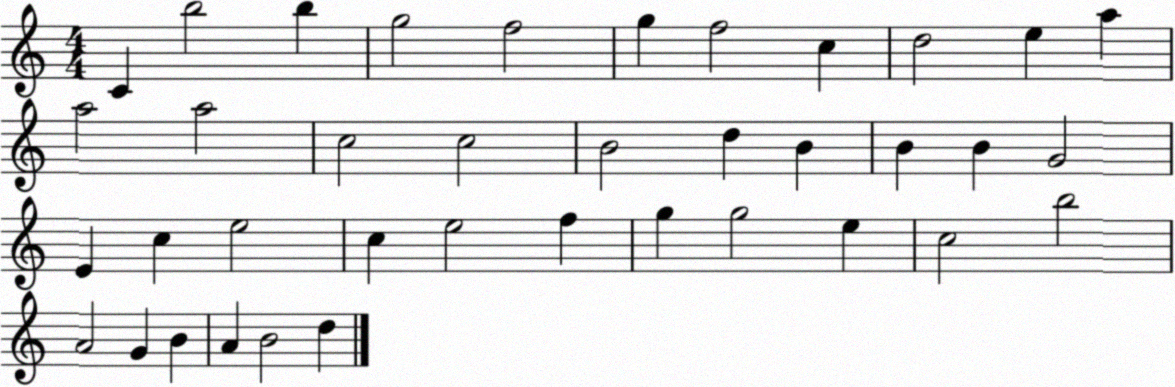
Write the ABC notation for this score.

X:1
T:
M:4/4
L:1/8
K:C
C2 b4 b2 | g4 f4 | g2 f4 c2 | d4 e2 a2 |
a4 a4 | c4 c4 | B4 d2 B2 | B2 B2 G4 |
E2 c2 e4 | c2 e4 f2 | g2 g4 e2 | c4 b4 |
A4 G2 B2 | A2 B4 d2 |]